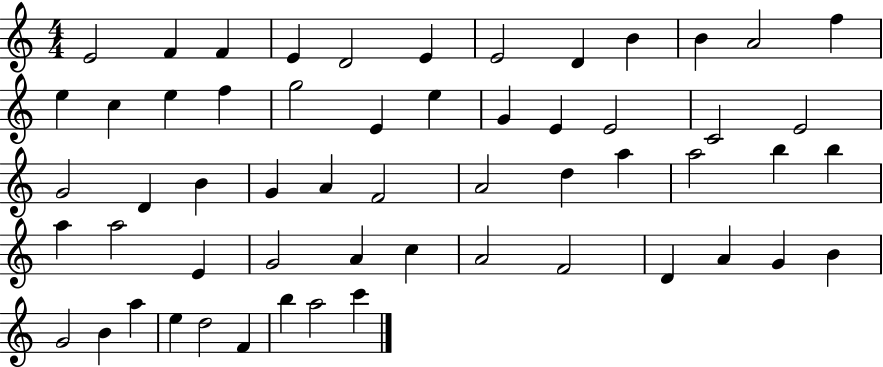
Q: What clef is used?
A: treble